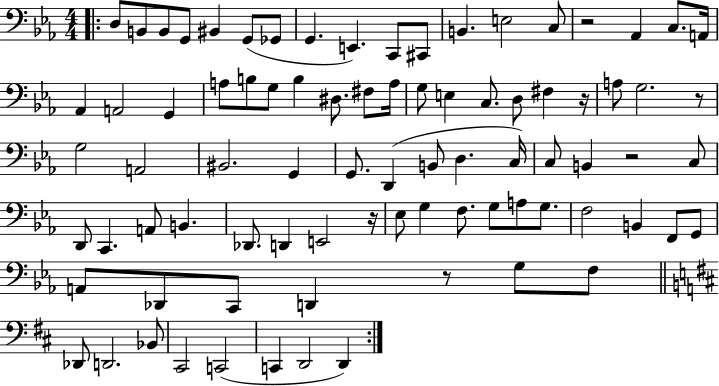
D3/e B2/e B2/e G2/e B#2/q G2/e Gb2/e G2/q. E2/q. C2/e C#2/e B2/q. E3/h C3/e R/h Ab2/q C3/e. A2/s Ab2/q A2/h G2/q A3/e B3/e G3/e B3/q D#3/e. F#3/e A3/s G3/e E3/q C3/e. D3/e F#3/q R/s A3/e G3/h. R/e G3/h A2/h B#2/h. G2/q G2/e. D2/q B2/e D3/q. C3/s C3/e B2/q R/h C3/e D2/e C2/q. A2/e B2/q. Db2/e. D2/q E2/h R/s Eb3/e G3/q F3/e. G3/e A3/e G3/e. F3/h B2/q F2/e G2/e A2/e Db2/e C2/e D2/q R/e G3/e F3/e Db2/e D2/h. Bb2/e C#2/h C2/h C2/q D2/h D2/q